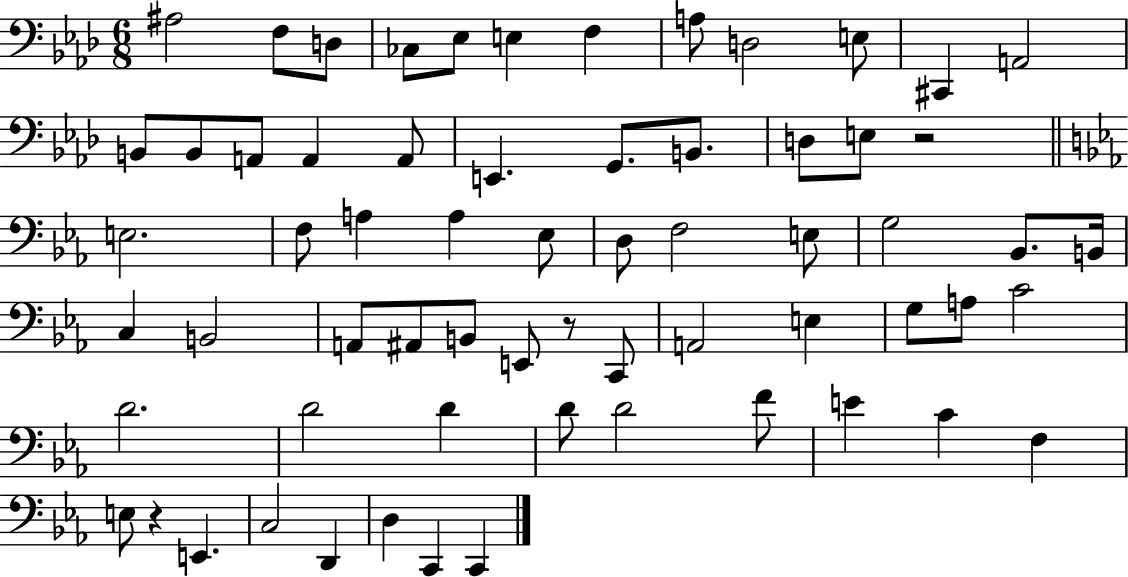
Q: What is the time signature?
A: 6/8